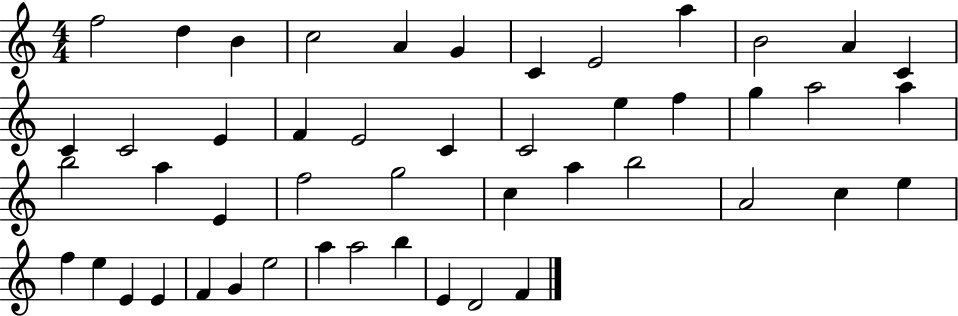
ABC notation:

X:1
T:
M:4/4
L:1/8
K:C
f4 d2 B2 | c4 A2 G2 | C2 E4 a2 | B4 A2 C2 |
C2 C4 E2 | F2 E4 C2 | C4 e2 f2 | g2 a4 a2 |
b4 a2 E2 | f4 g4 | c2 a2 b4 | A4 c2 e2 |
f2 e2 E2 E2 | F2 G2 e4 | a2 a4 b2 | E2 D4 F2 |]